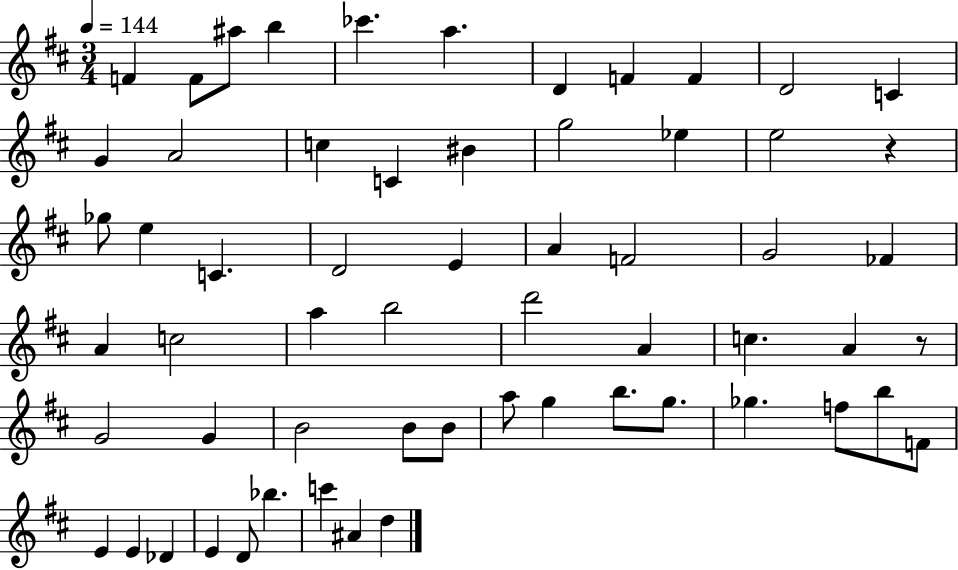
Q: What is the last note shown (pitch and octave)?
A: D5